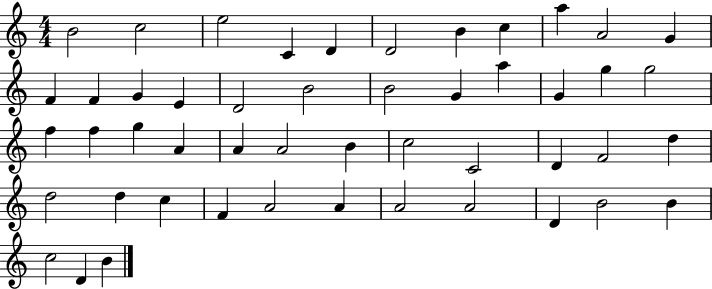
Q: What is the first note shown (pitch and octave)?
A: B4